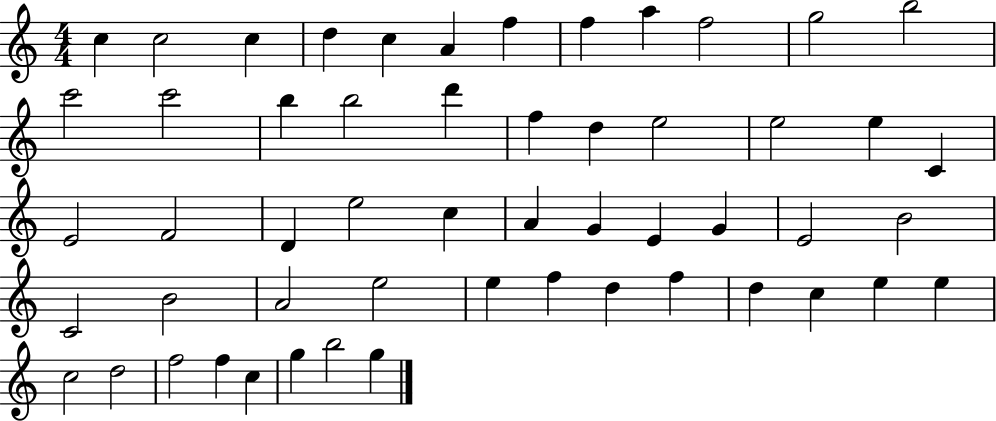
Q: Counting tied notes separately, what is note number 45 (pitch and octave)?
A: E5